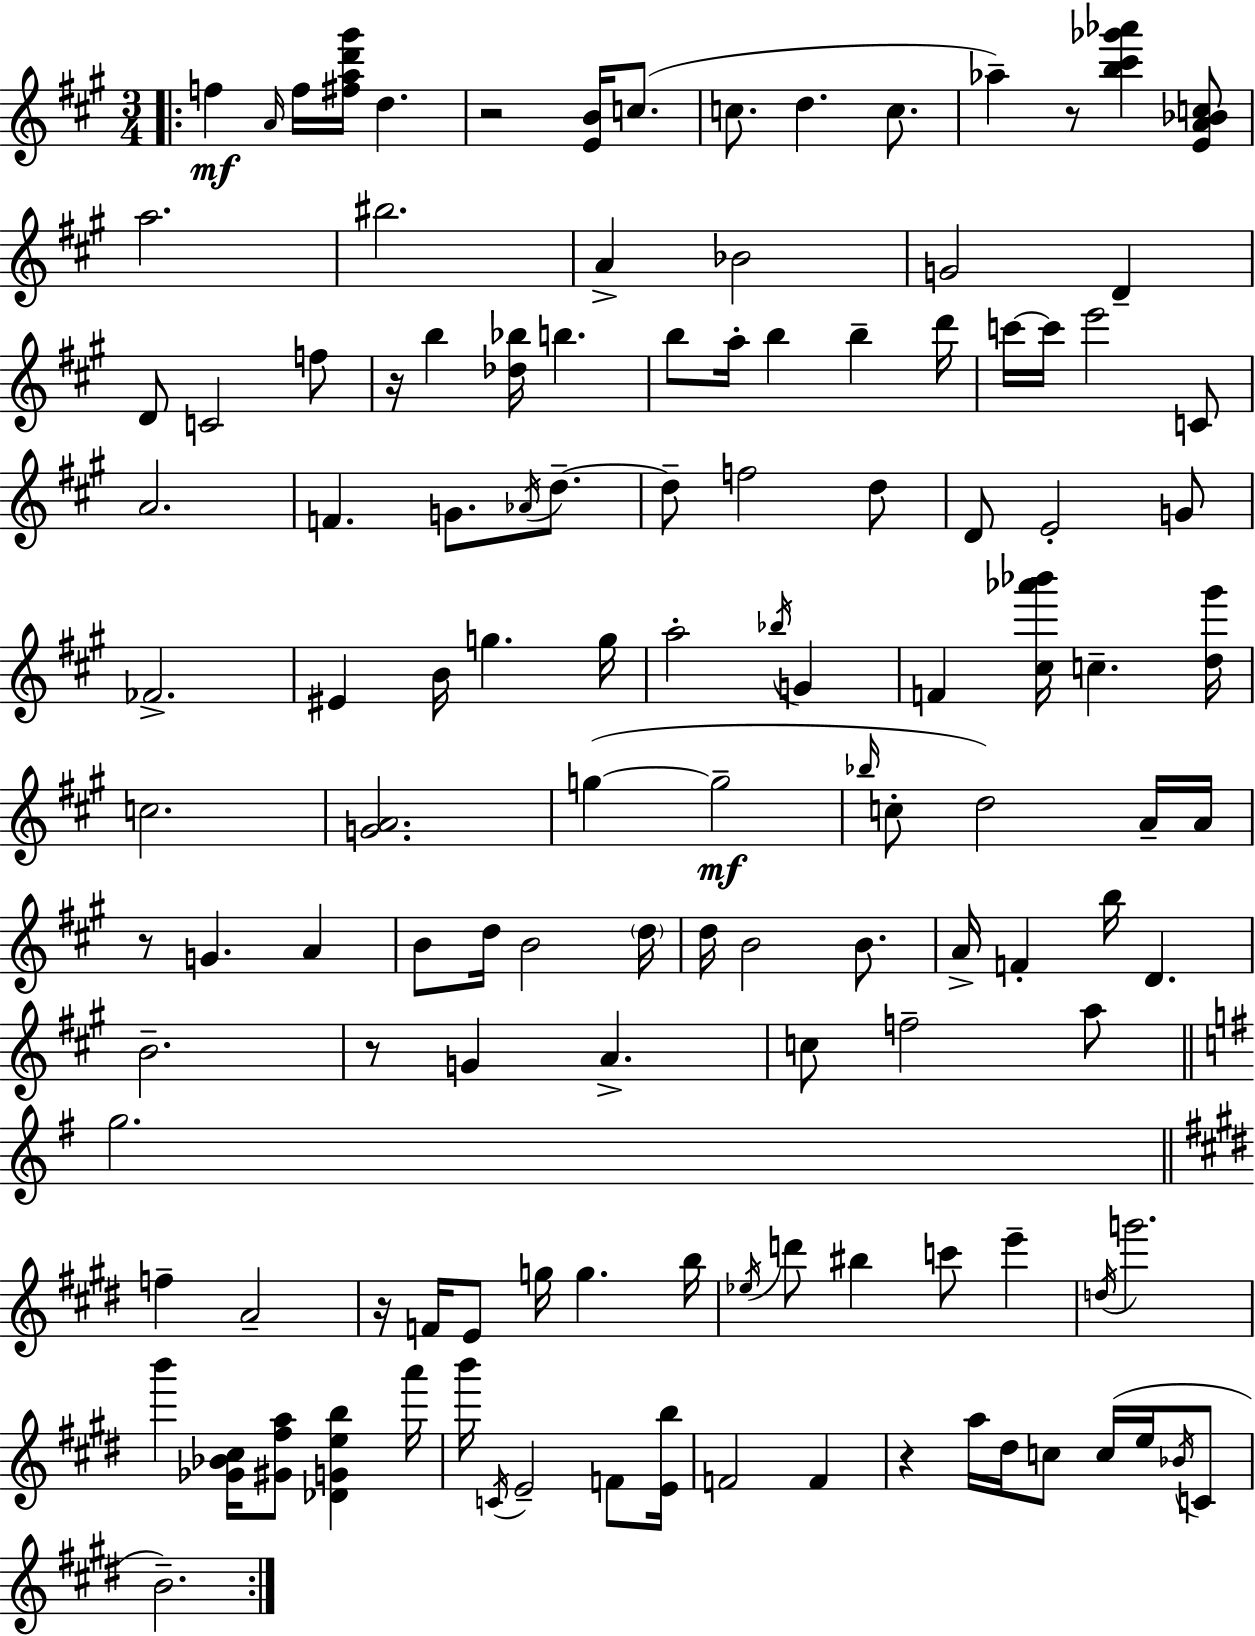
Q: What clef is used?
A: treble